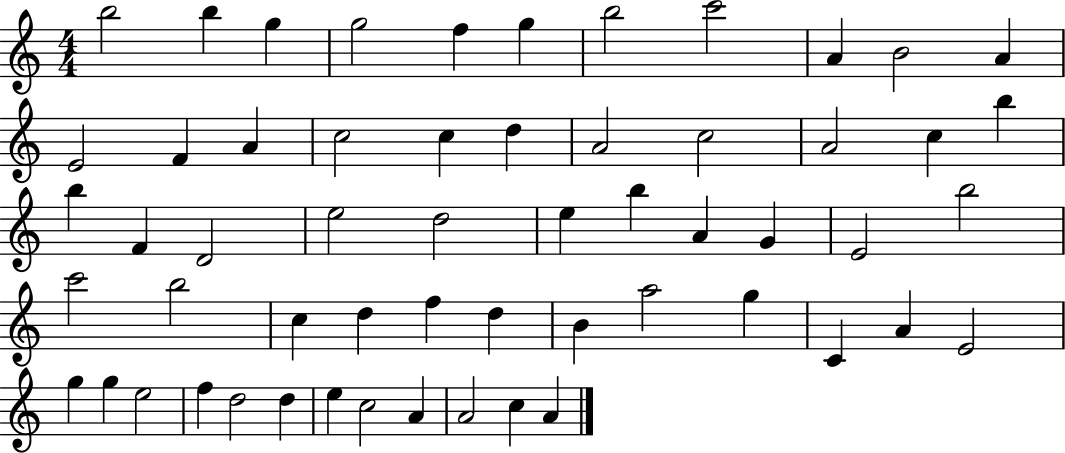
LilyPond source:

{
  \clef treble
  \numericTimeSignature
  \time 4/4
  \key c \major
  b''2 b''4 g''4 | g''2 f''4 g''4 | b''2 c'''2 | a'4 b'2 a'4 | \break e'2 f'4 a'4 | c''2 c''4 d''4 | a'2 c''2 | a'2 c''4 b''4 | \break b''4 f'4 d'2 | e''2 d''2 | e''4 b''4 a'4 g'4 | e'2 b''2 | \break c'''2 b''2 | c''4 d''4 f''4 d''4 | b'4 a''2 g''4 | c'4 a'4 e'2 | \break g''4 g''4 e''2 | f''4 d''2 d''4 | e''4 c''2 a'4 | a'2 c''4 a'4 | \break \bar "|."
}